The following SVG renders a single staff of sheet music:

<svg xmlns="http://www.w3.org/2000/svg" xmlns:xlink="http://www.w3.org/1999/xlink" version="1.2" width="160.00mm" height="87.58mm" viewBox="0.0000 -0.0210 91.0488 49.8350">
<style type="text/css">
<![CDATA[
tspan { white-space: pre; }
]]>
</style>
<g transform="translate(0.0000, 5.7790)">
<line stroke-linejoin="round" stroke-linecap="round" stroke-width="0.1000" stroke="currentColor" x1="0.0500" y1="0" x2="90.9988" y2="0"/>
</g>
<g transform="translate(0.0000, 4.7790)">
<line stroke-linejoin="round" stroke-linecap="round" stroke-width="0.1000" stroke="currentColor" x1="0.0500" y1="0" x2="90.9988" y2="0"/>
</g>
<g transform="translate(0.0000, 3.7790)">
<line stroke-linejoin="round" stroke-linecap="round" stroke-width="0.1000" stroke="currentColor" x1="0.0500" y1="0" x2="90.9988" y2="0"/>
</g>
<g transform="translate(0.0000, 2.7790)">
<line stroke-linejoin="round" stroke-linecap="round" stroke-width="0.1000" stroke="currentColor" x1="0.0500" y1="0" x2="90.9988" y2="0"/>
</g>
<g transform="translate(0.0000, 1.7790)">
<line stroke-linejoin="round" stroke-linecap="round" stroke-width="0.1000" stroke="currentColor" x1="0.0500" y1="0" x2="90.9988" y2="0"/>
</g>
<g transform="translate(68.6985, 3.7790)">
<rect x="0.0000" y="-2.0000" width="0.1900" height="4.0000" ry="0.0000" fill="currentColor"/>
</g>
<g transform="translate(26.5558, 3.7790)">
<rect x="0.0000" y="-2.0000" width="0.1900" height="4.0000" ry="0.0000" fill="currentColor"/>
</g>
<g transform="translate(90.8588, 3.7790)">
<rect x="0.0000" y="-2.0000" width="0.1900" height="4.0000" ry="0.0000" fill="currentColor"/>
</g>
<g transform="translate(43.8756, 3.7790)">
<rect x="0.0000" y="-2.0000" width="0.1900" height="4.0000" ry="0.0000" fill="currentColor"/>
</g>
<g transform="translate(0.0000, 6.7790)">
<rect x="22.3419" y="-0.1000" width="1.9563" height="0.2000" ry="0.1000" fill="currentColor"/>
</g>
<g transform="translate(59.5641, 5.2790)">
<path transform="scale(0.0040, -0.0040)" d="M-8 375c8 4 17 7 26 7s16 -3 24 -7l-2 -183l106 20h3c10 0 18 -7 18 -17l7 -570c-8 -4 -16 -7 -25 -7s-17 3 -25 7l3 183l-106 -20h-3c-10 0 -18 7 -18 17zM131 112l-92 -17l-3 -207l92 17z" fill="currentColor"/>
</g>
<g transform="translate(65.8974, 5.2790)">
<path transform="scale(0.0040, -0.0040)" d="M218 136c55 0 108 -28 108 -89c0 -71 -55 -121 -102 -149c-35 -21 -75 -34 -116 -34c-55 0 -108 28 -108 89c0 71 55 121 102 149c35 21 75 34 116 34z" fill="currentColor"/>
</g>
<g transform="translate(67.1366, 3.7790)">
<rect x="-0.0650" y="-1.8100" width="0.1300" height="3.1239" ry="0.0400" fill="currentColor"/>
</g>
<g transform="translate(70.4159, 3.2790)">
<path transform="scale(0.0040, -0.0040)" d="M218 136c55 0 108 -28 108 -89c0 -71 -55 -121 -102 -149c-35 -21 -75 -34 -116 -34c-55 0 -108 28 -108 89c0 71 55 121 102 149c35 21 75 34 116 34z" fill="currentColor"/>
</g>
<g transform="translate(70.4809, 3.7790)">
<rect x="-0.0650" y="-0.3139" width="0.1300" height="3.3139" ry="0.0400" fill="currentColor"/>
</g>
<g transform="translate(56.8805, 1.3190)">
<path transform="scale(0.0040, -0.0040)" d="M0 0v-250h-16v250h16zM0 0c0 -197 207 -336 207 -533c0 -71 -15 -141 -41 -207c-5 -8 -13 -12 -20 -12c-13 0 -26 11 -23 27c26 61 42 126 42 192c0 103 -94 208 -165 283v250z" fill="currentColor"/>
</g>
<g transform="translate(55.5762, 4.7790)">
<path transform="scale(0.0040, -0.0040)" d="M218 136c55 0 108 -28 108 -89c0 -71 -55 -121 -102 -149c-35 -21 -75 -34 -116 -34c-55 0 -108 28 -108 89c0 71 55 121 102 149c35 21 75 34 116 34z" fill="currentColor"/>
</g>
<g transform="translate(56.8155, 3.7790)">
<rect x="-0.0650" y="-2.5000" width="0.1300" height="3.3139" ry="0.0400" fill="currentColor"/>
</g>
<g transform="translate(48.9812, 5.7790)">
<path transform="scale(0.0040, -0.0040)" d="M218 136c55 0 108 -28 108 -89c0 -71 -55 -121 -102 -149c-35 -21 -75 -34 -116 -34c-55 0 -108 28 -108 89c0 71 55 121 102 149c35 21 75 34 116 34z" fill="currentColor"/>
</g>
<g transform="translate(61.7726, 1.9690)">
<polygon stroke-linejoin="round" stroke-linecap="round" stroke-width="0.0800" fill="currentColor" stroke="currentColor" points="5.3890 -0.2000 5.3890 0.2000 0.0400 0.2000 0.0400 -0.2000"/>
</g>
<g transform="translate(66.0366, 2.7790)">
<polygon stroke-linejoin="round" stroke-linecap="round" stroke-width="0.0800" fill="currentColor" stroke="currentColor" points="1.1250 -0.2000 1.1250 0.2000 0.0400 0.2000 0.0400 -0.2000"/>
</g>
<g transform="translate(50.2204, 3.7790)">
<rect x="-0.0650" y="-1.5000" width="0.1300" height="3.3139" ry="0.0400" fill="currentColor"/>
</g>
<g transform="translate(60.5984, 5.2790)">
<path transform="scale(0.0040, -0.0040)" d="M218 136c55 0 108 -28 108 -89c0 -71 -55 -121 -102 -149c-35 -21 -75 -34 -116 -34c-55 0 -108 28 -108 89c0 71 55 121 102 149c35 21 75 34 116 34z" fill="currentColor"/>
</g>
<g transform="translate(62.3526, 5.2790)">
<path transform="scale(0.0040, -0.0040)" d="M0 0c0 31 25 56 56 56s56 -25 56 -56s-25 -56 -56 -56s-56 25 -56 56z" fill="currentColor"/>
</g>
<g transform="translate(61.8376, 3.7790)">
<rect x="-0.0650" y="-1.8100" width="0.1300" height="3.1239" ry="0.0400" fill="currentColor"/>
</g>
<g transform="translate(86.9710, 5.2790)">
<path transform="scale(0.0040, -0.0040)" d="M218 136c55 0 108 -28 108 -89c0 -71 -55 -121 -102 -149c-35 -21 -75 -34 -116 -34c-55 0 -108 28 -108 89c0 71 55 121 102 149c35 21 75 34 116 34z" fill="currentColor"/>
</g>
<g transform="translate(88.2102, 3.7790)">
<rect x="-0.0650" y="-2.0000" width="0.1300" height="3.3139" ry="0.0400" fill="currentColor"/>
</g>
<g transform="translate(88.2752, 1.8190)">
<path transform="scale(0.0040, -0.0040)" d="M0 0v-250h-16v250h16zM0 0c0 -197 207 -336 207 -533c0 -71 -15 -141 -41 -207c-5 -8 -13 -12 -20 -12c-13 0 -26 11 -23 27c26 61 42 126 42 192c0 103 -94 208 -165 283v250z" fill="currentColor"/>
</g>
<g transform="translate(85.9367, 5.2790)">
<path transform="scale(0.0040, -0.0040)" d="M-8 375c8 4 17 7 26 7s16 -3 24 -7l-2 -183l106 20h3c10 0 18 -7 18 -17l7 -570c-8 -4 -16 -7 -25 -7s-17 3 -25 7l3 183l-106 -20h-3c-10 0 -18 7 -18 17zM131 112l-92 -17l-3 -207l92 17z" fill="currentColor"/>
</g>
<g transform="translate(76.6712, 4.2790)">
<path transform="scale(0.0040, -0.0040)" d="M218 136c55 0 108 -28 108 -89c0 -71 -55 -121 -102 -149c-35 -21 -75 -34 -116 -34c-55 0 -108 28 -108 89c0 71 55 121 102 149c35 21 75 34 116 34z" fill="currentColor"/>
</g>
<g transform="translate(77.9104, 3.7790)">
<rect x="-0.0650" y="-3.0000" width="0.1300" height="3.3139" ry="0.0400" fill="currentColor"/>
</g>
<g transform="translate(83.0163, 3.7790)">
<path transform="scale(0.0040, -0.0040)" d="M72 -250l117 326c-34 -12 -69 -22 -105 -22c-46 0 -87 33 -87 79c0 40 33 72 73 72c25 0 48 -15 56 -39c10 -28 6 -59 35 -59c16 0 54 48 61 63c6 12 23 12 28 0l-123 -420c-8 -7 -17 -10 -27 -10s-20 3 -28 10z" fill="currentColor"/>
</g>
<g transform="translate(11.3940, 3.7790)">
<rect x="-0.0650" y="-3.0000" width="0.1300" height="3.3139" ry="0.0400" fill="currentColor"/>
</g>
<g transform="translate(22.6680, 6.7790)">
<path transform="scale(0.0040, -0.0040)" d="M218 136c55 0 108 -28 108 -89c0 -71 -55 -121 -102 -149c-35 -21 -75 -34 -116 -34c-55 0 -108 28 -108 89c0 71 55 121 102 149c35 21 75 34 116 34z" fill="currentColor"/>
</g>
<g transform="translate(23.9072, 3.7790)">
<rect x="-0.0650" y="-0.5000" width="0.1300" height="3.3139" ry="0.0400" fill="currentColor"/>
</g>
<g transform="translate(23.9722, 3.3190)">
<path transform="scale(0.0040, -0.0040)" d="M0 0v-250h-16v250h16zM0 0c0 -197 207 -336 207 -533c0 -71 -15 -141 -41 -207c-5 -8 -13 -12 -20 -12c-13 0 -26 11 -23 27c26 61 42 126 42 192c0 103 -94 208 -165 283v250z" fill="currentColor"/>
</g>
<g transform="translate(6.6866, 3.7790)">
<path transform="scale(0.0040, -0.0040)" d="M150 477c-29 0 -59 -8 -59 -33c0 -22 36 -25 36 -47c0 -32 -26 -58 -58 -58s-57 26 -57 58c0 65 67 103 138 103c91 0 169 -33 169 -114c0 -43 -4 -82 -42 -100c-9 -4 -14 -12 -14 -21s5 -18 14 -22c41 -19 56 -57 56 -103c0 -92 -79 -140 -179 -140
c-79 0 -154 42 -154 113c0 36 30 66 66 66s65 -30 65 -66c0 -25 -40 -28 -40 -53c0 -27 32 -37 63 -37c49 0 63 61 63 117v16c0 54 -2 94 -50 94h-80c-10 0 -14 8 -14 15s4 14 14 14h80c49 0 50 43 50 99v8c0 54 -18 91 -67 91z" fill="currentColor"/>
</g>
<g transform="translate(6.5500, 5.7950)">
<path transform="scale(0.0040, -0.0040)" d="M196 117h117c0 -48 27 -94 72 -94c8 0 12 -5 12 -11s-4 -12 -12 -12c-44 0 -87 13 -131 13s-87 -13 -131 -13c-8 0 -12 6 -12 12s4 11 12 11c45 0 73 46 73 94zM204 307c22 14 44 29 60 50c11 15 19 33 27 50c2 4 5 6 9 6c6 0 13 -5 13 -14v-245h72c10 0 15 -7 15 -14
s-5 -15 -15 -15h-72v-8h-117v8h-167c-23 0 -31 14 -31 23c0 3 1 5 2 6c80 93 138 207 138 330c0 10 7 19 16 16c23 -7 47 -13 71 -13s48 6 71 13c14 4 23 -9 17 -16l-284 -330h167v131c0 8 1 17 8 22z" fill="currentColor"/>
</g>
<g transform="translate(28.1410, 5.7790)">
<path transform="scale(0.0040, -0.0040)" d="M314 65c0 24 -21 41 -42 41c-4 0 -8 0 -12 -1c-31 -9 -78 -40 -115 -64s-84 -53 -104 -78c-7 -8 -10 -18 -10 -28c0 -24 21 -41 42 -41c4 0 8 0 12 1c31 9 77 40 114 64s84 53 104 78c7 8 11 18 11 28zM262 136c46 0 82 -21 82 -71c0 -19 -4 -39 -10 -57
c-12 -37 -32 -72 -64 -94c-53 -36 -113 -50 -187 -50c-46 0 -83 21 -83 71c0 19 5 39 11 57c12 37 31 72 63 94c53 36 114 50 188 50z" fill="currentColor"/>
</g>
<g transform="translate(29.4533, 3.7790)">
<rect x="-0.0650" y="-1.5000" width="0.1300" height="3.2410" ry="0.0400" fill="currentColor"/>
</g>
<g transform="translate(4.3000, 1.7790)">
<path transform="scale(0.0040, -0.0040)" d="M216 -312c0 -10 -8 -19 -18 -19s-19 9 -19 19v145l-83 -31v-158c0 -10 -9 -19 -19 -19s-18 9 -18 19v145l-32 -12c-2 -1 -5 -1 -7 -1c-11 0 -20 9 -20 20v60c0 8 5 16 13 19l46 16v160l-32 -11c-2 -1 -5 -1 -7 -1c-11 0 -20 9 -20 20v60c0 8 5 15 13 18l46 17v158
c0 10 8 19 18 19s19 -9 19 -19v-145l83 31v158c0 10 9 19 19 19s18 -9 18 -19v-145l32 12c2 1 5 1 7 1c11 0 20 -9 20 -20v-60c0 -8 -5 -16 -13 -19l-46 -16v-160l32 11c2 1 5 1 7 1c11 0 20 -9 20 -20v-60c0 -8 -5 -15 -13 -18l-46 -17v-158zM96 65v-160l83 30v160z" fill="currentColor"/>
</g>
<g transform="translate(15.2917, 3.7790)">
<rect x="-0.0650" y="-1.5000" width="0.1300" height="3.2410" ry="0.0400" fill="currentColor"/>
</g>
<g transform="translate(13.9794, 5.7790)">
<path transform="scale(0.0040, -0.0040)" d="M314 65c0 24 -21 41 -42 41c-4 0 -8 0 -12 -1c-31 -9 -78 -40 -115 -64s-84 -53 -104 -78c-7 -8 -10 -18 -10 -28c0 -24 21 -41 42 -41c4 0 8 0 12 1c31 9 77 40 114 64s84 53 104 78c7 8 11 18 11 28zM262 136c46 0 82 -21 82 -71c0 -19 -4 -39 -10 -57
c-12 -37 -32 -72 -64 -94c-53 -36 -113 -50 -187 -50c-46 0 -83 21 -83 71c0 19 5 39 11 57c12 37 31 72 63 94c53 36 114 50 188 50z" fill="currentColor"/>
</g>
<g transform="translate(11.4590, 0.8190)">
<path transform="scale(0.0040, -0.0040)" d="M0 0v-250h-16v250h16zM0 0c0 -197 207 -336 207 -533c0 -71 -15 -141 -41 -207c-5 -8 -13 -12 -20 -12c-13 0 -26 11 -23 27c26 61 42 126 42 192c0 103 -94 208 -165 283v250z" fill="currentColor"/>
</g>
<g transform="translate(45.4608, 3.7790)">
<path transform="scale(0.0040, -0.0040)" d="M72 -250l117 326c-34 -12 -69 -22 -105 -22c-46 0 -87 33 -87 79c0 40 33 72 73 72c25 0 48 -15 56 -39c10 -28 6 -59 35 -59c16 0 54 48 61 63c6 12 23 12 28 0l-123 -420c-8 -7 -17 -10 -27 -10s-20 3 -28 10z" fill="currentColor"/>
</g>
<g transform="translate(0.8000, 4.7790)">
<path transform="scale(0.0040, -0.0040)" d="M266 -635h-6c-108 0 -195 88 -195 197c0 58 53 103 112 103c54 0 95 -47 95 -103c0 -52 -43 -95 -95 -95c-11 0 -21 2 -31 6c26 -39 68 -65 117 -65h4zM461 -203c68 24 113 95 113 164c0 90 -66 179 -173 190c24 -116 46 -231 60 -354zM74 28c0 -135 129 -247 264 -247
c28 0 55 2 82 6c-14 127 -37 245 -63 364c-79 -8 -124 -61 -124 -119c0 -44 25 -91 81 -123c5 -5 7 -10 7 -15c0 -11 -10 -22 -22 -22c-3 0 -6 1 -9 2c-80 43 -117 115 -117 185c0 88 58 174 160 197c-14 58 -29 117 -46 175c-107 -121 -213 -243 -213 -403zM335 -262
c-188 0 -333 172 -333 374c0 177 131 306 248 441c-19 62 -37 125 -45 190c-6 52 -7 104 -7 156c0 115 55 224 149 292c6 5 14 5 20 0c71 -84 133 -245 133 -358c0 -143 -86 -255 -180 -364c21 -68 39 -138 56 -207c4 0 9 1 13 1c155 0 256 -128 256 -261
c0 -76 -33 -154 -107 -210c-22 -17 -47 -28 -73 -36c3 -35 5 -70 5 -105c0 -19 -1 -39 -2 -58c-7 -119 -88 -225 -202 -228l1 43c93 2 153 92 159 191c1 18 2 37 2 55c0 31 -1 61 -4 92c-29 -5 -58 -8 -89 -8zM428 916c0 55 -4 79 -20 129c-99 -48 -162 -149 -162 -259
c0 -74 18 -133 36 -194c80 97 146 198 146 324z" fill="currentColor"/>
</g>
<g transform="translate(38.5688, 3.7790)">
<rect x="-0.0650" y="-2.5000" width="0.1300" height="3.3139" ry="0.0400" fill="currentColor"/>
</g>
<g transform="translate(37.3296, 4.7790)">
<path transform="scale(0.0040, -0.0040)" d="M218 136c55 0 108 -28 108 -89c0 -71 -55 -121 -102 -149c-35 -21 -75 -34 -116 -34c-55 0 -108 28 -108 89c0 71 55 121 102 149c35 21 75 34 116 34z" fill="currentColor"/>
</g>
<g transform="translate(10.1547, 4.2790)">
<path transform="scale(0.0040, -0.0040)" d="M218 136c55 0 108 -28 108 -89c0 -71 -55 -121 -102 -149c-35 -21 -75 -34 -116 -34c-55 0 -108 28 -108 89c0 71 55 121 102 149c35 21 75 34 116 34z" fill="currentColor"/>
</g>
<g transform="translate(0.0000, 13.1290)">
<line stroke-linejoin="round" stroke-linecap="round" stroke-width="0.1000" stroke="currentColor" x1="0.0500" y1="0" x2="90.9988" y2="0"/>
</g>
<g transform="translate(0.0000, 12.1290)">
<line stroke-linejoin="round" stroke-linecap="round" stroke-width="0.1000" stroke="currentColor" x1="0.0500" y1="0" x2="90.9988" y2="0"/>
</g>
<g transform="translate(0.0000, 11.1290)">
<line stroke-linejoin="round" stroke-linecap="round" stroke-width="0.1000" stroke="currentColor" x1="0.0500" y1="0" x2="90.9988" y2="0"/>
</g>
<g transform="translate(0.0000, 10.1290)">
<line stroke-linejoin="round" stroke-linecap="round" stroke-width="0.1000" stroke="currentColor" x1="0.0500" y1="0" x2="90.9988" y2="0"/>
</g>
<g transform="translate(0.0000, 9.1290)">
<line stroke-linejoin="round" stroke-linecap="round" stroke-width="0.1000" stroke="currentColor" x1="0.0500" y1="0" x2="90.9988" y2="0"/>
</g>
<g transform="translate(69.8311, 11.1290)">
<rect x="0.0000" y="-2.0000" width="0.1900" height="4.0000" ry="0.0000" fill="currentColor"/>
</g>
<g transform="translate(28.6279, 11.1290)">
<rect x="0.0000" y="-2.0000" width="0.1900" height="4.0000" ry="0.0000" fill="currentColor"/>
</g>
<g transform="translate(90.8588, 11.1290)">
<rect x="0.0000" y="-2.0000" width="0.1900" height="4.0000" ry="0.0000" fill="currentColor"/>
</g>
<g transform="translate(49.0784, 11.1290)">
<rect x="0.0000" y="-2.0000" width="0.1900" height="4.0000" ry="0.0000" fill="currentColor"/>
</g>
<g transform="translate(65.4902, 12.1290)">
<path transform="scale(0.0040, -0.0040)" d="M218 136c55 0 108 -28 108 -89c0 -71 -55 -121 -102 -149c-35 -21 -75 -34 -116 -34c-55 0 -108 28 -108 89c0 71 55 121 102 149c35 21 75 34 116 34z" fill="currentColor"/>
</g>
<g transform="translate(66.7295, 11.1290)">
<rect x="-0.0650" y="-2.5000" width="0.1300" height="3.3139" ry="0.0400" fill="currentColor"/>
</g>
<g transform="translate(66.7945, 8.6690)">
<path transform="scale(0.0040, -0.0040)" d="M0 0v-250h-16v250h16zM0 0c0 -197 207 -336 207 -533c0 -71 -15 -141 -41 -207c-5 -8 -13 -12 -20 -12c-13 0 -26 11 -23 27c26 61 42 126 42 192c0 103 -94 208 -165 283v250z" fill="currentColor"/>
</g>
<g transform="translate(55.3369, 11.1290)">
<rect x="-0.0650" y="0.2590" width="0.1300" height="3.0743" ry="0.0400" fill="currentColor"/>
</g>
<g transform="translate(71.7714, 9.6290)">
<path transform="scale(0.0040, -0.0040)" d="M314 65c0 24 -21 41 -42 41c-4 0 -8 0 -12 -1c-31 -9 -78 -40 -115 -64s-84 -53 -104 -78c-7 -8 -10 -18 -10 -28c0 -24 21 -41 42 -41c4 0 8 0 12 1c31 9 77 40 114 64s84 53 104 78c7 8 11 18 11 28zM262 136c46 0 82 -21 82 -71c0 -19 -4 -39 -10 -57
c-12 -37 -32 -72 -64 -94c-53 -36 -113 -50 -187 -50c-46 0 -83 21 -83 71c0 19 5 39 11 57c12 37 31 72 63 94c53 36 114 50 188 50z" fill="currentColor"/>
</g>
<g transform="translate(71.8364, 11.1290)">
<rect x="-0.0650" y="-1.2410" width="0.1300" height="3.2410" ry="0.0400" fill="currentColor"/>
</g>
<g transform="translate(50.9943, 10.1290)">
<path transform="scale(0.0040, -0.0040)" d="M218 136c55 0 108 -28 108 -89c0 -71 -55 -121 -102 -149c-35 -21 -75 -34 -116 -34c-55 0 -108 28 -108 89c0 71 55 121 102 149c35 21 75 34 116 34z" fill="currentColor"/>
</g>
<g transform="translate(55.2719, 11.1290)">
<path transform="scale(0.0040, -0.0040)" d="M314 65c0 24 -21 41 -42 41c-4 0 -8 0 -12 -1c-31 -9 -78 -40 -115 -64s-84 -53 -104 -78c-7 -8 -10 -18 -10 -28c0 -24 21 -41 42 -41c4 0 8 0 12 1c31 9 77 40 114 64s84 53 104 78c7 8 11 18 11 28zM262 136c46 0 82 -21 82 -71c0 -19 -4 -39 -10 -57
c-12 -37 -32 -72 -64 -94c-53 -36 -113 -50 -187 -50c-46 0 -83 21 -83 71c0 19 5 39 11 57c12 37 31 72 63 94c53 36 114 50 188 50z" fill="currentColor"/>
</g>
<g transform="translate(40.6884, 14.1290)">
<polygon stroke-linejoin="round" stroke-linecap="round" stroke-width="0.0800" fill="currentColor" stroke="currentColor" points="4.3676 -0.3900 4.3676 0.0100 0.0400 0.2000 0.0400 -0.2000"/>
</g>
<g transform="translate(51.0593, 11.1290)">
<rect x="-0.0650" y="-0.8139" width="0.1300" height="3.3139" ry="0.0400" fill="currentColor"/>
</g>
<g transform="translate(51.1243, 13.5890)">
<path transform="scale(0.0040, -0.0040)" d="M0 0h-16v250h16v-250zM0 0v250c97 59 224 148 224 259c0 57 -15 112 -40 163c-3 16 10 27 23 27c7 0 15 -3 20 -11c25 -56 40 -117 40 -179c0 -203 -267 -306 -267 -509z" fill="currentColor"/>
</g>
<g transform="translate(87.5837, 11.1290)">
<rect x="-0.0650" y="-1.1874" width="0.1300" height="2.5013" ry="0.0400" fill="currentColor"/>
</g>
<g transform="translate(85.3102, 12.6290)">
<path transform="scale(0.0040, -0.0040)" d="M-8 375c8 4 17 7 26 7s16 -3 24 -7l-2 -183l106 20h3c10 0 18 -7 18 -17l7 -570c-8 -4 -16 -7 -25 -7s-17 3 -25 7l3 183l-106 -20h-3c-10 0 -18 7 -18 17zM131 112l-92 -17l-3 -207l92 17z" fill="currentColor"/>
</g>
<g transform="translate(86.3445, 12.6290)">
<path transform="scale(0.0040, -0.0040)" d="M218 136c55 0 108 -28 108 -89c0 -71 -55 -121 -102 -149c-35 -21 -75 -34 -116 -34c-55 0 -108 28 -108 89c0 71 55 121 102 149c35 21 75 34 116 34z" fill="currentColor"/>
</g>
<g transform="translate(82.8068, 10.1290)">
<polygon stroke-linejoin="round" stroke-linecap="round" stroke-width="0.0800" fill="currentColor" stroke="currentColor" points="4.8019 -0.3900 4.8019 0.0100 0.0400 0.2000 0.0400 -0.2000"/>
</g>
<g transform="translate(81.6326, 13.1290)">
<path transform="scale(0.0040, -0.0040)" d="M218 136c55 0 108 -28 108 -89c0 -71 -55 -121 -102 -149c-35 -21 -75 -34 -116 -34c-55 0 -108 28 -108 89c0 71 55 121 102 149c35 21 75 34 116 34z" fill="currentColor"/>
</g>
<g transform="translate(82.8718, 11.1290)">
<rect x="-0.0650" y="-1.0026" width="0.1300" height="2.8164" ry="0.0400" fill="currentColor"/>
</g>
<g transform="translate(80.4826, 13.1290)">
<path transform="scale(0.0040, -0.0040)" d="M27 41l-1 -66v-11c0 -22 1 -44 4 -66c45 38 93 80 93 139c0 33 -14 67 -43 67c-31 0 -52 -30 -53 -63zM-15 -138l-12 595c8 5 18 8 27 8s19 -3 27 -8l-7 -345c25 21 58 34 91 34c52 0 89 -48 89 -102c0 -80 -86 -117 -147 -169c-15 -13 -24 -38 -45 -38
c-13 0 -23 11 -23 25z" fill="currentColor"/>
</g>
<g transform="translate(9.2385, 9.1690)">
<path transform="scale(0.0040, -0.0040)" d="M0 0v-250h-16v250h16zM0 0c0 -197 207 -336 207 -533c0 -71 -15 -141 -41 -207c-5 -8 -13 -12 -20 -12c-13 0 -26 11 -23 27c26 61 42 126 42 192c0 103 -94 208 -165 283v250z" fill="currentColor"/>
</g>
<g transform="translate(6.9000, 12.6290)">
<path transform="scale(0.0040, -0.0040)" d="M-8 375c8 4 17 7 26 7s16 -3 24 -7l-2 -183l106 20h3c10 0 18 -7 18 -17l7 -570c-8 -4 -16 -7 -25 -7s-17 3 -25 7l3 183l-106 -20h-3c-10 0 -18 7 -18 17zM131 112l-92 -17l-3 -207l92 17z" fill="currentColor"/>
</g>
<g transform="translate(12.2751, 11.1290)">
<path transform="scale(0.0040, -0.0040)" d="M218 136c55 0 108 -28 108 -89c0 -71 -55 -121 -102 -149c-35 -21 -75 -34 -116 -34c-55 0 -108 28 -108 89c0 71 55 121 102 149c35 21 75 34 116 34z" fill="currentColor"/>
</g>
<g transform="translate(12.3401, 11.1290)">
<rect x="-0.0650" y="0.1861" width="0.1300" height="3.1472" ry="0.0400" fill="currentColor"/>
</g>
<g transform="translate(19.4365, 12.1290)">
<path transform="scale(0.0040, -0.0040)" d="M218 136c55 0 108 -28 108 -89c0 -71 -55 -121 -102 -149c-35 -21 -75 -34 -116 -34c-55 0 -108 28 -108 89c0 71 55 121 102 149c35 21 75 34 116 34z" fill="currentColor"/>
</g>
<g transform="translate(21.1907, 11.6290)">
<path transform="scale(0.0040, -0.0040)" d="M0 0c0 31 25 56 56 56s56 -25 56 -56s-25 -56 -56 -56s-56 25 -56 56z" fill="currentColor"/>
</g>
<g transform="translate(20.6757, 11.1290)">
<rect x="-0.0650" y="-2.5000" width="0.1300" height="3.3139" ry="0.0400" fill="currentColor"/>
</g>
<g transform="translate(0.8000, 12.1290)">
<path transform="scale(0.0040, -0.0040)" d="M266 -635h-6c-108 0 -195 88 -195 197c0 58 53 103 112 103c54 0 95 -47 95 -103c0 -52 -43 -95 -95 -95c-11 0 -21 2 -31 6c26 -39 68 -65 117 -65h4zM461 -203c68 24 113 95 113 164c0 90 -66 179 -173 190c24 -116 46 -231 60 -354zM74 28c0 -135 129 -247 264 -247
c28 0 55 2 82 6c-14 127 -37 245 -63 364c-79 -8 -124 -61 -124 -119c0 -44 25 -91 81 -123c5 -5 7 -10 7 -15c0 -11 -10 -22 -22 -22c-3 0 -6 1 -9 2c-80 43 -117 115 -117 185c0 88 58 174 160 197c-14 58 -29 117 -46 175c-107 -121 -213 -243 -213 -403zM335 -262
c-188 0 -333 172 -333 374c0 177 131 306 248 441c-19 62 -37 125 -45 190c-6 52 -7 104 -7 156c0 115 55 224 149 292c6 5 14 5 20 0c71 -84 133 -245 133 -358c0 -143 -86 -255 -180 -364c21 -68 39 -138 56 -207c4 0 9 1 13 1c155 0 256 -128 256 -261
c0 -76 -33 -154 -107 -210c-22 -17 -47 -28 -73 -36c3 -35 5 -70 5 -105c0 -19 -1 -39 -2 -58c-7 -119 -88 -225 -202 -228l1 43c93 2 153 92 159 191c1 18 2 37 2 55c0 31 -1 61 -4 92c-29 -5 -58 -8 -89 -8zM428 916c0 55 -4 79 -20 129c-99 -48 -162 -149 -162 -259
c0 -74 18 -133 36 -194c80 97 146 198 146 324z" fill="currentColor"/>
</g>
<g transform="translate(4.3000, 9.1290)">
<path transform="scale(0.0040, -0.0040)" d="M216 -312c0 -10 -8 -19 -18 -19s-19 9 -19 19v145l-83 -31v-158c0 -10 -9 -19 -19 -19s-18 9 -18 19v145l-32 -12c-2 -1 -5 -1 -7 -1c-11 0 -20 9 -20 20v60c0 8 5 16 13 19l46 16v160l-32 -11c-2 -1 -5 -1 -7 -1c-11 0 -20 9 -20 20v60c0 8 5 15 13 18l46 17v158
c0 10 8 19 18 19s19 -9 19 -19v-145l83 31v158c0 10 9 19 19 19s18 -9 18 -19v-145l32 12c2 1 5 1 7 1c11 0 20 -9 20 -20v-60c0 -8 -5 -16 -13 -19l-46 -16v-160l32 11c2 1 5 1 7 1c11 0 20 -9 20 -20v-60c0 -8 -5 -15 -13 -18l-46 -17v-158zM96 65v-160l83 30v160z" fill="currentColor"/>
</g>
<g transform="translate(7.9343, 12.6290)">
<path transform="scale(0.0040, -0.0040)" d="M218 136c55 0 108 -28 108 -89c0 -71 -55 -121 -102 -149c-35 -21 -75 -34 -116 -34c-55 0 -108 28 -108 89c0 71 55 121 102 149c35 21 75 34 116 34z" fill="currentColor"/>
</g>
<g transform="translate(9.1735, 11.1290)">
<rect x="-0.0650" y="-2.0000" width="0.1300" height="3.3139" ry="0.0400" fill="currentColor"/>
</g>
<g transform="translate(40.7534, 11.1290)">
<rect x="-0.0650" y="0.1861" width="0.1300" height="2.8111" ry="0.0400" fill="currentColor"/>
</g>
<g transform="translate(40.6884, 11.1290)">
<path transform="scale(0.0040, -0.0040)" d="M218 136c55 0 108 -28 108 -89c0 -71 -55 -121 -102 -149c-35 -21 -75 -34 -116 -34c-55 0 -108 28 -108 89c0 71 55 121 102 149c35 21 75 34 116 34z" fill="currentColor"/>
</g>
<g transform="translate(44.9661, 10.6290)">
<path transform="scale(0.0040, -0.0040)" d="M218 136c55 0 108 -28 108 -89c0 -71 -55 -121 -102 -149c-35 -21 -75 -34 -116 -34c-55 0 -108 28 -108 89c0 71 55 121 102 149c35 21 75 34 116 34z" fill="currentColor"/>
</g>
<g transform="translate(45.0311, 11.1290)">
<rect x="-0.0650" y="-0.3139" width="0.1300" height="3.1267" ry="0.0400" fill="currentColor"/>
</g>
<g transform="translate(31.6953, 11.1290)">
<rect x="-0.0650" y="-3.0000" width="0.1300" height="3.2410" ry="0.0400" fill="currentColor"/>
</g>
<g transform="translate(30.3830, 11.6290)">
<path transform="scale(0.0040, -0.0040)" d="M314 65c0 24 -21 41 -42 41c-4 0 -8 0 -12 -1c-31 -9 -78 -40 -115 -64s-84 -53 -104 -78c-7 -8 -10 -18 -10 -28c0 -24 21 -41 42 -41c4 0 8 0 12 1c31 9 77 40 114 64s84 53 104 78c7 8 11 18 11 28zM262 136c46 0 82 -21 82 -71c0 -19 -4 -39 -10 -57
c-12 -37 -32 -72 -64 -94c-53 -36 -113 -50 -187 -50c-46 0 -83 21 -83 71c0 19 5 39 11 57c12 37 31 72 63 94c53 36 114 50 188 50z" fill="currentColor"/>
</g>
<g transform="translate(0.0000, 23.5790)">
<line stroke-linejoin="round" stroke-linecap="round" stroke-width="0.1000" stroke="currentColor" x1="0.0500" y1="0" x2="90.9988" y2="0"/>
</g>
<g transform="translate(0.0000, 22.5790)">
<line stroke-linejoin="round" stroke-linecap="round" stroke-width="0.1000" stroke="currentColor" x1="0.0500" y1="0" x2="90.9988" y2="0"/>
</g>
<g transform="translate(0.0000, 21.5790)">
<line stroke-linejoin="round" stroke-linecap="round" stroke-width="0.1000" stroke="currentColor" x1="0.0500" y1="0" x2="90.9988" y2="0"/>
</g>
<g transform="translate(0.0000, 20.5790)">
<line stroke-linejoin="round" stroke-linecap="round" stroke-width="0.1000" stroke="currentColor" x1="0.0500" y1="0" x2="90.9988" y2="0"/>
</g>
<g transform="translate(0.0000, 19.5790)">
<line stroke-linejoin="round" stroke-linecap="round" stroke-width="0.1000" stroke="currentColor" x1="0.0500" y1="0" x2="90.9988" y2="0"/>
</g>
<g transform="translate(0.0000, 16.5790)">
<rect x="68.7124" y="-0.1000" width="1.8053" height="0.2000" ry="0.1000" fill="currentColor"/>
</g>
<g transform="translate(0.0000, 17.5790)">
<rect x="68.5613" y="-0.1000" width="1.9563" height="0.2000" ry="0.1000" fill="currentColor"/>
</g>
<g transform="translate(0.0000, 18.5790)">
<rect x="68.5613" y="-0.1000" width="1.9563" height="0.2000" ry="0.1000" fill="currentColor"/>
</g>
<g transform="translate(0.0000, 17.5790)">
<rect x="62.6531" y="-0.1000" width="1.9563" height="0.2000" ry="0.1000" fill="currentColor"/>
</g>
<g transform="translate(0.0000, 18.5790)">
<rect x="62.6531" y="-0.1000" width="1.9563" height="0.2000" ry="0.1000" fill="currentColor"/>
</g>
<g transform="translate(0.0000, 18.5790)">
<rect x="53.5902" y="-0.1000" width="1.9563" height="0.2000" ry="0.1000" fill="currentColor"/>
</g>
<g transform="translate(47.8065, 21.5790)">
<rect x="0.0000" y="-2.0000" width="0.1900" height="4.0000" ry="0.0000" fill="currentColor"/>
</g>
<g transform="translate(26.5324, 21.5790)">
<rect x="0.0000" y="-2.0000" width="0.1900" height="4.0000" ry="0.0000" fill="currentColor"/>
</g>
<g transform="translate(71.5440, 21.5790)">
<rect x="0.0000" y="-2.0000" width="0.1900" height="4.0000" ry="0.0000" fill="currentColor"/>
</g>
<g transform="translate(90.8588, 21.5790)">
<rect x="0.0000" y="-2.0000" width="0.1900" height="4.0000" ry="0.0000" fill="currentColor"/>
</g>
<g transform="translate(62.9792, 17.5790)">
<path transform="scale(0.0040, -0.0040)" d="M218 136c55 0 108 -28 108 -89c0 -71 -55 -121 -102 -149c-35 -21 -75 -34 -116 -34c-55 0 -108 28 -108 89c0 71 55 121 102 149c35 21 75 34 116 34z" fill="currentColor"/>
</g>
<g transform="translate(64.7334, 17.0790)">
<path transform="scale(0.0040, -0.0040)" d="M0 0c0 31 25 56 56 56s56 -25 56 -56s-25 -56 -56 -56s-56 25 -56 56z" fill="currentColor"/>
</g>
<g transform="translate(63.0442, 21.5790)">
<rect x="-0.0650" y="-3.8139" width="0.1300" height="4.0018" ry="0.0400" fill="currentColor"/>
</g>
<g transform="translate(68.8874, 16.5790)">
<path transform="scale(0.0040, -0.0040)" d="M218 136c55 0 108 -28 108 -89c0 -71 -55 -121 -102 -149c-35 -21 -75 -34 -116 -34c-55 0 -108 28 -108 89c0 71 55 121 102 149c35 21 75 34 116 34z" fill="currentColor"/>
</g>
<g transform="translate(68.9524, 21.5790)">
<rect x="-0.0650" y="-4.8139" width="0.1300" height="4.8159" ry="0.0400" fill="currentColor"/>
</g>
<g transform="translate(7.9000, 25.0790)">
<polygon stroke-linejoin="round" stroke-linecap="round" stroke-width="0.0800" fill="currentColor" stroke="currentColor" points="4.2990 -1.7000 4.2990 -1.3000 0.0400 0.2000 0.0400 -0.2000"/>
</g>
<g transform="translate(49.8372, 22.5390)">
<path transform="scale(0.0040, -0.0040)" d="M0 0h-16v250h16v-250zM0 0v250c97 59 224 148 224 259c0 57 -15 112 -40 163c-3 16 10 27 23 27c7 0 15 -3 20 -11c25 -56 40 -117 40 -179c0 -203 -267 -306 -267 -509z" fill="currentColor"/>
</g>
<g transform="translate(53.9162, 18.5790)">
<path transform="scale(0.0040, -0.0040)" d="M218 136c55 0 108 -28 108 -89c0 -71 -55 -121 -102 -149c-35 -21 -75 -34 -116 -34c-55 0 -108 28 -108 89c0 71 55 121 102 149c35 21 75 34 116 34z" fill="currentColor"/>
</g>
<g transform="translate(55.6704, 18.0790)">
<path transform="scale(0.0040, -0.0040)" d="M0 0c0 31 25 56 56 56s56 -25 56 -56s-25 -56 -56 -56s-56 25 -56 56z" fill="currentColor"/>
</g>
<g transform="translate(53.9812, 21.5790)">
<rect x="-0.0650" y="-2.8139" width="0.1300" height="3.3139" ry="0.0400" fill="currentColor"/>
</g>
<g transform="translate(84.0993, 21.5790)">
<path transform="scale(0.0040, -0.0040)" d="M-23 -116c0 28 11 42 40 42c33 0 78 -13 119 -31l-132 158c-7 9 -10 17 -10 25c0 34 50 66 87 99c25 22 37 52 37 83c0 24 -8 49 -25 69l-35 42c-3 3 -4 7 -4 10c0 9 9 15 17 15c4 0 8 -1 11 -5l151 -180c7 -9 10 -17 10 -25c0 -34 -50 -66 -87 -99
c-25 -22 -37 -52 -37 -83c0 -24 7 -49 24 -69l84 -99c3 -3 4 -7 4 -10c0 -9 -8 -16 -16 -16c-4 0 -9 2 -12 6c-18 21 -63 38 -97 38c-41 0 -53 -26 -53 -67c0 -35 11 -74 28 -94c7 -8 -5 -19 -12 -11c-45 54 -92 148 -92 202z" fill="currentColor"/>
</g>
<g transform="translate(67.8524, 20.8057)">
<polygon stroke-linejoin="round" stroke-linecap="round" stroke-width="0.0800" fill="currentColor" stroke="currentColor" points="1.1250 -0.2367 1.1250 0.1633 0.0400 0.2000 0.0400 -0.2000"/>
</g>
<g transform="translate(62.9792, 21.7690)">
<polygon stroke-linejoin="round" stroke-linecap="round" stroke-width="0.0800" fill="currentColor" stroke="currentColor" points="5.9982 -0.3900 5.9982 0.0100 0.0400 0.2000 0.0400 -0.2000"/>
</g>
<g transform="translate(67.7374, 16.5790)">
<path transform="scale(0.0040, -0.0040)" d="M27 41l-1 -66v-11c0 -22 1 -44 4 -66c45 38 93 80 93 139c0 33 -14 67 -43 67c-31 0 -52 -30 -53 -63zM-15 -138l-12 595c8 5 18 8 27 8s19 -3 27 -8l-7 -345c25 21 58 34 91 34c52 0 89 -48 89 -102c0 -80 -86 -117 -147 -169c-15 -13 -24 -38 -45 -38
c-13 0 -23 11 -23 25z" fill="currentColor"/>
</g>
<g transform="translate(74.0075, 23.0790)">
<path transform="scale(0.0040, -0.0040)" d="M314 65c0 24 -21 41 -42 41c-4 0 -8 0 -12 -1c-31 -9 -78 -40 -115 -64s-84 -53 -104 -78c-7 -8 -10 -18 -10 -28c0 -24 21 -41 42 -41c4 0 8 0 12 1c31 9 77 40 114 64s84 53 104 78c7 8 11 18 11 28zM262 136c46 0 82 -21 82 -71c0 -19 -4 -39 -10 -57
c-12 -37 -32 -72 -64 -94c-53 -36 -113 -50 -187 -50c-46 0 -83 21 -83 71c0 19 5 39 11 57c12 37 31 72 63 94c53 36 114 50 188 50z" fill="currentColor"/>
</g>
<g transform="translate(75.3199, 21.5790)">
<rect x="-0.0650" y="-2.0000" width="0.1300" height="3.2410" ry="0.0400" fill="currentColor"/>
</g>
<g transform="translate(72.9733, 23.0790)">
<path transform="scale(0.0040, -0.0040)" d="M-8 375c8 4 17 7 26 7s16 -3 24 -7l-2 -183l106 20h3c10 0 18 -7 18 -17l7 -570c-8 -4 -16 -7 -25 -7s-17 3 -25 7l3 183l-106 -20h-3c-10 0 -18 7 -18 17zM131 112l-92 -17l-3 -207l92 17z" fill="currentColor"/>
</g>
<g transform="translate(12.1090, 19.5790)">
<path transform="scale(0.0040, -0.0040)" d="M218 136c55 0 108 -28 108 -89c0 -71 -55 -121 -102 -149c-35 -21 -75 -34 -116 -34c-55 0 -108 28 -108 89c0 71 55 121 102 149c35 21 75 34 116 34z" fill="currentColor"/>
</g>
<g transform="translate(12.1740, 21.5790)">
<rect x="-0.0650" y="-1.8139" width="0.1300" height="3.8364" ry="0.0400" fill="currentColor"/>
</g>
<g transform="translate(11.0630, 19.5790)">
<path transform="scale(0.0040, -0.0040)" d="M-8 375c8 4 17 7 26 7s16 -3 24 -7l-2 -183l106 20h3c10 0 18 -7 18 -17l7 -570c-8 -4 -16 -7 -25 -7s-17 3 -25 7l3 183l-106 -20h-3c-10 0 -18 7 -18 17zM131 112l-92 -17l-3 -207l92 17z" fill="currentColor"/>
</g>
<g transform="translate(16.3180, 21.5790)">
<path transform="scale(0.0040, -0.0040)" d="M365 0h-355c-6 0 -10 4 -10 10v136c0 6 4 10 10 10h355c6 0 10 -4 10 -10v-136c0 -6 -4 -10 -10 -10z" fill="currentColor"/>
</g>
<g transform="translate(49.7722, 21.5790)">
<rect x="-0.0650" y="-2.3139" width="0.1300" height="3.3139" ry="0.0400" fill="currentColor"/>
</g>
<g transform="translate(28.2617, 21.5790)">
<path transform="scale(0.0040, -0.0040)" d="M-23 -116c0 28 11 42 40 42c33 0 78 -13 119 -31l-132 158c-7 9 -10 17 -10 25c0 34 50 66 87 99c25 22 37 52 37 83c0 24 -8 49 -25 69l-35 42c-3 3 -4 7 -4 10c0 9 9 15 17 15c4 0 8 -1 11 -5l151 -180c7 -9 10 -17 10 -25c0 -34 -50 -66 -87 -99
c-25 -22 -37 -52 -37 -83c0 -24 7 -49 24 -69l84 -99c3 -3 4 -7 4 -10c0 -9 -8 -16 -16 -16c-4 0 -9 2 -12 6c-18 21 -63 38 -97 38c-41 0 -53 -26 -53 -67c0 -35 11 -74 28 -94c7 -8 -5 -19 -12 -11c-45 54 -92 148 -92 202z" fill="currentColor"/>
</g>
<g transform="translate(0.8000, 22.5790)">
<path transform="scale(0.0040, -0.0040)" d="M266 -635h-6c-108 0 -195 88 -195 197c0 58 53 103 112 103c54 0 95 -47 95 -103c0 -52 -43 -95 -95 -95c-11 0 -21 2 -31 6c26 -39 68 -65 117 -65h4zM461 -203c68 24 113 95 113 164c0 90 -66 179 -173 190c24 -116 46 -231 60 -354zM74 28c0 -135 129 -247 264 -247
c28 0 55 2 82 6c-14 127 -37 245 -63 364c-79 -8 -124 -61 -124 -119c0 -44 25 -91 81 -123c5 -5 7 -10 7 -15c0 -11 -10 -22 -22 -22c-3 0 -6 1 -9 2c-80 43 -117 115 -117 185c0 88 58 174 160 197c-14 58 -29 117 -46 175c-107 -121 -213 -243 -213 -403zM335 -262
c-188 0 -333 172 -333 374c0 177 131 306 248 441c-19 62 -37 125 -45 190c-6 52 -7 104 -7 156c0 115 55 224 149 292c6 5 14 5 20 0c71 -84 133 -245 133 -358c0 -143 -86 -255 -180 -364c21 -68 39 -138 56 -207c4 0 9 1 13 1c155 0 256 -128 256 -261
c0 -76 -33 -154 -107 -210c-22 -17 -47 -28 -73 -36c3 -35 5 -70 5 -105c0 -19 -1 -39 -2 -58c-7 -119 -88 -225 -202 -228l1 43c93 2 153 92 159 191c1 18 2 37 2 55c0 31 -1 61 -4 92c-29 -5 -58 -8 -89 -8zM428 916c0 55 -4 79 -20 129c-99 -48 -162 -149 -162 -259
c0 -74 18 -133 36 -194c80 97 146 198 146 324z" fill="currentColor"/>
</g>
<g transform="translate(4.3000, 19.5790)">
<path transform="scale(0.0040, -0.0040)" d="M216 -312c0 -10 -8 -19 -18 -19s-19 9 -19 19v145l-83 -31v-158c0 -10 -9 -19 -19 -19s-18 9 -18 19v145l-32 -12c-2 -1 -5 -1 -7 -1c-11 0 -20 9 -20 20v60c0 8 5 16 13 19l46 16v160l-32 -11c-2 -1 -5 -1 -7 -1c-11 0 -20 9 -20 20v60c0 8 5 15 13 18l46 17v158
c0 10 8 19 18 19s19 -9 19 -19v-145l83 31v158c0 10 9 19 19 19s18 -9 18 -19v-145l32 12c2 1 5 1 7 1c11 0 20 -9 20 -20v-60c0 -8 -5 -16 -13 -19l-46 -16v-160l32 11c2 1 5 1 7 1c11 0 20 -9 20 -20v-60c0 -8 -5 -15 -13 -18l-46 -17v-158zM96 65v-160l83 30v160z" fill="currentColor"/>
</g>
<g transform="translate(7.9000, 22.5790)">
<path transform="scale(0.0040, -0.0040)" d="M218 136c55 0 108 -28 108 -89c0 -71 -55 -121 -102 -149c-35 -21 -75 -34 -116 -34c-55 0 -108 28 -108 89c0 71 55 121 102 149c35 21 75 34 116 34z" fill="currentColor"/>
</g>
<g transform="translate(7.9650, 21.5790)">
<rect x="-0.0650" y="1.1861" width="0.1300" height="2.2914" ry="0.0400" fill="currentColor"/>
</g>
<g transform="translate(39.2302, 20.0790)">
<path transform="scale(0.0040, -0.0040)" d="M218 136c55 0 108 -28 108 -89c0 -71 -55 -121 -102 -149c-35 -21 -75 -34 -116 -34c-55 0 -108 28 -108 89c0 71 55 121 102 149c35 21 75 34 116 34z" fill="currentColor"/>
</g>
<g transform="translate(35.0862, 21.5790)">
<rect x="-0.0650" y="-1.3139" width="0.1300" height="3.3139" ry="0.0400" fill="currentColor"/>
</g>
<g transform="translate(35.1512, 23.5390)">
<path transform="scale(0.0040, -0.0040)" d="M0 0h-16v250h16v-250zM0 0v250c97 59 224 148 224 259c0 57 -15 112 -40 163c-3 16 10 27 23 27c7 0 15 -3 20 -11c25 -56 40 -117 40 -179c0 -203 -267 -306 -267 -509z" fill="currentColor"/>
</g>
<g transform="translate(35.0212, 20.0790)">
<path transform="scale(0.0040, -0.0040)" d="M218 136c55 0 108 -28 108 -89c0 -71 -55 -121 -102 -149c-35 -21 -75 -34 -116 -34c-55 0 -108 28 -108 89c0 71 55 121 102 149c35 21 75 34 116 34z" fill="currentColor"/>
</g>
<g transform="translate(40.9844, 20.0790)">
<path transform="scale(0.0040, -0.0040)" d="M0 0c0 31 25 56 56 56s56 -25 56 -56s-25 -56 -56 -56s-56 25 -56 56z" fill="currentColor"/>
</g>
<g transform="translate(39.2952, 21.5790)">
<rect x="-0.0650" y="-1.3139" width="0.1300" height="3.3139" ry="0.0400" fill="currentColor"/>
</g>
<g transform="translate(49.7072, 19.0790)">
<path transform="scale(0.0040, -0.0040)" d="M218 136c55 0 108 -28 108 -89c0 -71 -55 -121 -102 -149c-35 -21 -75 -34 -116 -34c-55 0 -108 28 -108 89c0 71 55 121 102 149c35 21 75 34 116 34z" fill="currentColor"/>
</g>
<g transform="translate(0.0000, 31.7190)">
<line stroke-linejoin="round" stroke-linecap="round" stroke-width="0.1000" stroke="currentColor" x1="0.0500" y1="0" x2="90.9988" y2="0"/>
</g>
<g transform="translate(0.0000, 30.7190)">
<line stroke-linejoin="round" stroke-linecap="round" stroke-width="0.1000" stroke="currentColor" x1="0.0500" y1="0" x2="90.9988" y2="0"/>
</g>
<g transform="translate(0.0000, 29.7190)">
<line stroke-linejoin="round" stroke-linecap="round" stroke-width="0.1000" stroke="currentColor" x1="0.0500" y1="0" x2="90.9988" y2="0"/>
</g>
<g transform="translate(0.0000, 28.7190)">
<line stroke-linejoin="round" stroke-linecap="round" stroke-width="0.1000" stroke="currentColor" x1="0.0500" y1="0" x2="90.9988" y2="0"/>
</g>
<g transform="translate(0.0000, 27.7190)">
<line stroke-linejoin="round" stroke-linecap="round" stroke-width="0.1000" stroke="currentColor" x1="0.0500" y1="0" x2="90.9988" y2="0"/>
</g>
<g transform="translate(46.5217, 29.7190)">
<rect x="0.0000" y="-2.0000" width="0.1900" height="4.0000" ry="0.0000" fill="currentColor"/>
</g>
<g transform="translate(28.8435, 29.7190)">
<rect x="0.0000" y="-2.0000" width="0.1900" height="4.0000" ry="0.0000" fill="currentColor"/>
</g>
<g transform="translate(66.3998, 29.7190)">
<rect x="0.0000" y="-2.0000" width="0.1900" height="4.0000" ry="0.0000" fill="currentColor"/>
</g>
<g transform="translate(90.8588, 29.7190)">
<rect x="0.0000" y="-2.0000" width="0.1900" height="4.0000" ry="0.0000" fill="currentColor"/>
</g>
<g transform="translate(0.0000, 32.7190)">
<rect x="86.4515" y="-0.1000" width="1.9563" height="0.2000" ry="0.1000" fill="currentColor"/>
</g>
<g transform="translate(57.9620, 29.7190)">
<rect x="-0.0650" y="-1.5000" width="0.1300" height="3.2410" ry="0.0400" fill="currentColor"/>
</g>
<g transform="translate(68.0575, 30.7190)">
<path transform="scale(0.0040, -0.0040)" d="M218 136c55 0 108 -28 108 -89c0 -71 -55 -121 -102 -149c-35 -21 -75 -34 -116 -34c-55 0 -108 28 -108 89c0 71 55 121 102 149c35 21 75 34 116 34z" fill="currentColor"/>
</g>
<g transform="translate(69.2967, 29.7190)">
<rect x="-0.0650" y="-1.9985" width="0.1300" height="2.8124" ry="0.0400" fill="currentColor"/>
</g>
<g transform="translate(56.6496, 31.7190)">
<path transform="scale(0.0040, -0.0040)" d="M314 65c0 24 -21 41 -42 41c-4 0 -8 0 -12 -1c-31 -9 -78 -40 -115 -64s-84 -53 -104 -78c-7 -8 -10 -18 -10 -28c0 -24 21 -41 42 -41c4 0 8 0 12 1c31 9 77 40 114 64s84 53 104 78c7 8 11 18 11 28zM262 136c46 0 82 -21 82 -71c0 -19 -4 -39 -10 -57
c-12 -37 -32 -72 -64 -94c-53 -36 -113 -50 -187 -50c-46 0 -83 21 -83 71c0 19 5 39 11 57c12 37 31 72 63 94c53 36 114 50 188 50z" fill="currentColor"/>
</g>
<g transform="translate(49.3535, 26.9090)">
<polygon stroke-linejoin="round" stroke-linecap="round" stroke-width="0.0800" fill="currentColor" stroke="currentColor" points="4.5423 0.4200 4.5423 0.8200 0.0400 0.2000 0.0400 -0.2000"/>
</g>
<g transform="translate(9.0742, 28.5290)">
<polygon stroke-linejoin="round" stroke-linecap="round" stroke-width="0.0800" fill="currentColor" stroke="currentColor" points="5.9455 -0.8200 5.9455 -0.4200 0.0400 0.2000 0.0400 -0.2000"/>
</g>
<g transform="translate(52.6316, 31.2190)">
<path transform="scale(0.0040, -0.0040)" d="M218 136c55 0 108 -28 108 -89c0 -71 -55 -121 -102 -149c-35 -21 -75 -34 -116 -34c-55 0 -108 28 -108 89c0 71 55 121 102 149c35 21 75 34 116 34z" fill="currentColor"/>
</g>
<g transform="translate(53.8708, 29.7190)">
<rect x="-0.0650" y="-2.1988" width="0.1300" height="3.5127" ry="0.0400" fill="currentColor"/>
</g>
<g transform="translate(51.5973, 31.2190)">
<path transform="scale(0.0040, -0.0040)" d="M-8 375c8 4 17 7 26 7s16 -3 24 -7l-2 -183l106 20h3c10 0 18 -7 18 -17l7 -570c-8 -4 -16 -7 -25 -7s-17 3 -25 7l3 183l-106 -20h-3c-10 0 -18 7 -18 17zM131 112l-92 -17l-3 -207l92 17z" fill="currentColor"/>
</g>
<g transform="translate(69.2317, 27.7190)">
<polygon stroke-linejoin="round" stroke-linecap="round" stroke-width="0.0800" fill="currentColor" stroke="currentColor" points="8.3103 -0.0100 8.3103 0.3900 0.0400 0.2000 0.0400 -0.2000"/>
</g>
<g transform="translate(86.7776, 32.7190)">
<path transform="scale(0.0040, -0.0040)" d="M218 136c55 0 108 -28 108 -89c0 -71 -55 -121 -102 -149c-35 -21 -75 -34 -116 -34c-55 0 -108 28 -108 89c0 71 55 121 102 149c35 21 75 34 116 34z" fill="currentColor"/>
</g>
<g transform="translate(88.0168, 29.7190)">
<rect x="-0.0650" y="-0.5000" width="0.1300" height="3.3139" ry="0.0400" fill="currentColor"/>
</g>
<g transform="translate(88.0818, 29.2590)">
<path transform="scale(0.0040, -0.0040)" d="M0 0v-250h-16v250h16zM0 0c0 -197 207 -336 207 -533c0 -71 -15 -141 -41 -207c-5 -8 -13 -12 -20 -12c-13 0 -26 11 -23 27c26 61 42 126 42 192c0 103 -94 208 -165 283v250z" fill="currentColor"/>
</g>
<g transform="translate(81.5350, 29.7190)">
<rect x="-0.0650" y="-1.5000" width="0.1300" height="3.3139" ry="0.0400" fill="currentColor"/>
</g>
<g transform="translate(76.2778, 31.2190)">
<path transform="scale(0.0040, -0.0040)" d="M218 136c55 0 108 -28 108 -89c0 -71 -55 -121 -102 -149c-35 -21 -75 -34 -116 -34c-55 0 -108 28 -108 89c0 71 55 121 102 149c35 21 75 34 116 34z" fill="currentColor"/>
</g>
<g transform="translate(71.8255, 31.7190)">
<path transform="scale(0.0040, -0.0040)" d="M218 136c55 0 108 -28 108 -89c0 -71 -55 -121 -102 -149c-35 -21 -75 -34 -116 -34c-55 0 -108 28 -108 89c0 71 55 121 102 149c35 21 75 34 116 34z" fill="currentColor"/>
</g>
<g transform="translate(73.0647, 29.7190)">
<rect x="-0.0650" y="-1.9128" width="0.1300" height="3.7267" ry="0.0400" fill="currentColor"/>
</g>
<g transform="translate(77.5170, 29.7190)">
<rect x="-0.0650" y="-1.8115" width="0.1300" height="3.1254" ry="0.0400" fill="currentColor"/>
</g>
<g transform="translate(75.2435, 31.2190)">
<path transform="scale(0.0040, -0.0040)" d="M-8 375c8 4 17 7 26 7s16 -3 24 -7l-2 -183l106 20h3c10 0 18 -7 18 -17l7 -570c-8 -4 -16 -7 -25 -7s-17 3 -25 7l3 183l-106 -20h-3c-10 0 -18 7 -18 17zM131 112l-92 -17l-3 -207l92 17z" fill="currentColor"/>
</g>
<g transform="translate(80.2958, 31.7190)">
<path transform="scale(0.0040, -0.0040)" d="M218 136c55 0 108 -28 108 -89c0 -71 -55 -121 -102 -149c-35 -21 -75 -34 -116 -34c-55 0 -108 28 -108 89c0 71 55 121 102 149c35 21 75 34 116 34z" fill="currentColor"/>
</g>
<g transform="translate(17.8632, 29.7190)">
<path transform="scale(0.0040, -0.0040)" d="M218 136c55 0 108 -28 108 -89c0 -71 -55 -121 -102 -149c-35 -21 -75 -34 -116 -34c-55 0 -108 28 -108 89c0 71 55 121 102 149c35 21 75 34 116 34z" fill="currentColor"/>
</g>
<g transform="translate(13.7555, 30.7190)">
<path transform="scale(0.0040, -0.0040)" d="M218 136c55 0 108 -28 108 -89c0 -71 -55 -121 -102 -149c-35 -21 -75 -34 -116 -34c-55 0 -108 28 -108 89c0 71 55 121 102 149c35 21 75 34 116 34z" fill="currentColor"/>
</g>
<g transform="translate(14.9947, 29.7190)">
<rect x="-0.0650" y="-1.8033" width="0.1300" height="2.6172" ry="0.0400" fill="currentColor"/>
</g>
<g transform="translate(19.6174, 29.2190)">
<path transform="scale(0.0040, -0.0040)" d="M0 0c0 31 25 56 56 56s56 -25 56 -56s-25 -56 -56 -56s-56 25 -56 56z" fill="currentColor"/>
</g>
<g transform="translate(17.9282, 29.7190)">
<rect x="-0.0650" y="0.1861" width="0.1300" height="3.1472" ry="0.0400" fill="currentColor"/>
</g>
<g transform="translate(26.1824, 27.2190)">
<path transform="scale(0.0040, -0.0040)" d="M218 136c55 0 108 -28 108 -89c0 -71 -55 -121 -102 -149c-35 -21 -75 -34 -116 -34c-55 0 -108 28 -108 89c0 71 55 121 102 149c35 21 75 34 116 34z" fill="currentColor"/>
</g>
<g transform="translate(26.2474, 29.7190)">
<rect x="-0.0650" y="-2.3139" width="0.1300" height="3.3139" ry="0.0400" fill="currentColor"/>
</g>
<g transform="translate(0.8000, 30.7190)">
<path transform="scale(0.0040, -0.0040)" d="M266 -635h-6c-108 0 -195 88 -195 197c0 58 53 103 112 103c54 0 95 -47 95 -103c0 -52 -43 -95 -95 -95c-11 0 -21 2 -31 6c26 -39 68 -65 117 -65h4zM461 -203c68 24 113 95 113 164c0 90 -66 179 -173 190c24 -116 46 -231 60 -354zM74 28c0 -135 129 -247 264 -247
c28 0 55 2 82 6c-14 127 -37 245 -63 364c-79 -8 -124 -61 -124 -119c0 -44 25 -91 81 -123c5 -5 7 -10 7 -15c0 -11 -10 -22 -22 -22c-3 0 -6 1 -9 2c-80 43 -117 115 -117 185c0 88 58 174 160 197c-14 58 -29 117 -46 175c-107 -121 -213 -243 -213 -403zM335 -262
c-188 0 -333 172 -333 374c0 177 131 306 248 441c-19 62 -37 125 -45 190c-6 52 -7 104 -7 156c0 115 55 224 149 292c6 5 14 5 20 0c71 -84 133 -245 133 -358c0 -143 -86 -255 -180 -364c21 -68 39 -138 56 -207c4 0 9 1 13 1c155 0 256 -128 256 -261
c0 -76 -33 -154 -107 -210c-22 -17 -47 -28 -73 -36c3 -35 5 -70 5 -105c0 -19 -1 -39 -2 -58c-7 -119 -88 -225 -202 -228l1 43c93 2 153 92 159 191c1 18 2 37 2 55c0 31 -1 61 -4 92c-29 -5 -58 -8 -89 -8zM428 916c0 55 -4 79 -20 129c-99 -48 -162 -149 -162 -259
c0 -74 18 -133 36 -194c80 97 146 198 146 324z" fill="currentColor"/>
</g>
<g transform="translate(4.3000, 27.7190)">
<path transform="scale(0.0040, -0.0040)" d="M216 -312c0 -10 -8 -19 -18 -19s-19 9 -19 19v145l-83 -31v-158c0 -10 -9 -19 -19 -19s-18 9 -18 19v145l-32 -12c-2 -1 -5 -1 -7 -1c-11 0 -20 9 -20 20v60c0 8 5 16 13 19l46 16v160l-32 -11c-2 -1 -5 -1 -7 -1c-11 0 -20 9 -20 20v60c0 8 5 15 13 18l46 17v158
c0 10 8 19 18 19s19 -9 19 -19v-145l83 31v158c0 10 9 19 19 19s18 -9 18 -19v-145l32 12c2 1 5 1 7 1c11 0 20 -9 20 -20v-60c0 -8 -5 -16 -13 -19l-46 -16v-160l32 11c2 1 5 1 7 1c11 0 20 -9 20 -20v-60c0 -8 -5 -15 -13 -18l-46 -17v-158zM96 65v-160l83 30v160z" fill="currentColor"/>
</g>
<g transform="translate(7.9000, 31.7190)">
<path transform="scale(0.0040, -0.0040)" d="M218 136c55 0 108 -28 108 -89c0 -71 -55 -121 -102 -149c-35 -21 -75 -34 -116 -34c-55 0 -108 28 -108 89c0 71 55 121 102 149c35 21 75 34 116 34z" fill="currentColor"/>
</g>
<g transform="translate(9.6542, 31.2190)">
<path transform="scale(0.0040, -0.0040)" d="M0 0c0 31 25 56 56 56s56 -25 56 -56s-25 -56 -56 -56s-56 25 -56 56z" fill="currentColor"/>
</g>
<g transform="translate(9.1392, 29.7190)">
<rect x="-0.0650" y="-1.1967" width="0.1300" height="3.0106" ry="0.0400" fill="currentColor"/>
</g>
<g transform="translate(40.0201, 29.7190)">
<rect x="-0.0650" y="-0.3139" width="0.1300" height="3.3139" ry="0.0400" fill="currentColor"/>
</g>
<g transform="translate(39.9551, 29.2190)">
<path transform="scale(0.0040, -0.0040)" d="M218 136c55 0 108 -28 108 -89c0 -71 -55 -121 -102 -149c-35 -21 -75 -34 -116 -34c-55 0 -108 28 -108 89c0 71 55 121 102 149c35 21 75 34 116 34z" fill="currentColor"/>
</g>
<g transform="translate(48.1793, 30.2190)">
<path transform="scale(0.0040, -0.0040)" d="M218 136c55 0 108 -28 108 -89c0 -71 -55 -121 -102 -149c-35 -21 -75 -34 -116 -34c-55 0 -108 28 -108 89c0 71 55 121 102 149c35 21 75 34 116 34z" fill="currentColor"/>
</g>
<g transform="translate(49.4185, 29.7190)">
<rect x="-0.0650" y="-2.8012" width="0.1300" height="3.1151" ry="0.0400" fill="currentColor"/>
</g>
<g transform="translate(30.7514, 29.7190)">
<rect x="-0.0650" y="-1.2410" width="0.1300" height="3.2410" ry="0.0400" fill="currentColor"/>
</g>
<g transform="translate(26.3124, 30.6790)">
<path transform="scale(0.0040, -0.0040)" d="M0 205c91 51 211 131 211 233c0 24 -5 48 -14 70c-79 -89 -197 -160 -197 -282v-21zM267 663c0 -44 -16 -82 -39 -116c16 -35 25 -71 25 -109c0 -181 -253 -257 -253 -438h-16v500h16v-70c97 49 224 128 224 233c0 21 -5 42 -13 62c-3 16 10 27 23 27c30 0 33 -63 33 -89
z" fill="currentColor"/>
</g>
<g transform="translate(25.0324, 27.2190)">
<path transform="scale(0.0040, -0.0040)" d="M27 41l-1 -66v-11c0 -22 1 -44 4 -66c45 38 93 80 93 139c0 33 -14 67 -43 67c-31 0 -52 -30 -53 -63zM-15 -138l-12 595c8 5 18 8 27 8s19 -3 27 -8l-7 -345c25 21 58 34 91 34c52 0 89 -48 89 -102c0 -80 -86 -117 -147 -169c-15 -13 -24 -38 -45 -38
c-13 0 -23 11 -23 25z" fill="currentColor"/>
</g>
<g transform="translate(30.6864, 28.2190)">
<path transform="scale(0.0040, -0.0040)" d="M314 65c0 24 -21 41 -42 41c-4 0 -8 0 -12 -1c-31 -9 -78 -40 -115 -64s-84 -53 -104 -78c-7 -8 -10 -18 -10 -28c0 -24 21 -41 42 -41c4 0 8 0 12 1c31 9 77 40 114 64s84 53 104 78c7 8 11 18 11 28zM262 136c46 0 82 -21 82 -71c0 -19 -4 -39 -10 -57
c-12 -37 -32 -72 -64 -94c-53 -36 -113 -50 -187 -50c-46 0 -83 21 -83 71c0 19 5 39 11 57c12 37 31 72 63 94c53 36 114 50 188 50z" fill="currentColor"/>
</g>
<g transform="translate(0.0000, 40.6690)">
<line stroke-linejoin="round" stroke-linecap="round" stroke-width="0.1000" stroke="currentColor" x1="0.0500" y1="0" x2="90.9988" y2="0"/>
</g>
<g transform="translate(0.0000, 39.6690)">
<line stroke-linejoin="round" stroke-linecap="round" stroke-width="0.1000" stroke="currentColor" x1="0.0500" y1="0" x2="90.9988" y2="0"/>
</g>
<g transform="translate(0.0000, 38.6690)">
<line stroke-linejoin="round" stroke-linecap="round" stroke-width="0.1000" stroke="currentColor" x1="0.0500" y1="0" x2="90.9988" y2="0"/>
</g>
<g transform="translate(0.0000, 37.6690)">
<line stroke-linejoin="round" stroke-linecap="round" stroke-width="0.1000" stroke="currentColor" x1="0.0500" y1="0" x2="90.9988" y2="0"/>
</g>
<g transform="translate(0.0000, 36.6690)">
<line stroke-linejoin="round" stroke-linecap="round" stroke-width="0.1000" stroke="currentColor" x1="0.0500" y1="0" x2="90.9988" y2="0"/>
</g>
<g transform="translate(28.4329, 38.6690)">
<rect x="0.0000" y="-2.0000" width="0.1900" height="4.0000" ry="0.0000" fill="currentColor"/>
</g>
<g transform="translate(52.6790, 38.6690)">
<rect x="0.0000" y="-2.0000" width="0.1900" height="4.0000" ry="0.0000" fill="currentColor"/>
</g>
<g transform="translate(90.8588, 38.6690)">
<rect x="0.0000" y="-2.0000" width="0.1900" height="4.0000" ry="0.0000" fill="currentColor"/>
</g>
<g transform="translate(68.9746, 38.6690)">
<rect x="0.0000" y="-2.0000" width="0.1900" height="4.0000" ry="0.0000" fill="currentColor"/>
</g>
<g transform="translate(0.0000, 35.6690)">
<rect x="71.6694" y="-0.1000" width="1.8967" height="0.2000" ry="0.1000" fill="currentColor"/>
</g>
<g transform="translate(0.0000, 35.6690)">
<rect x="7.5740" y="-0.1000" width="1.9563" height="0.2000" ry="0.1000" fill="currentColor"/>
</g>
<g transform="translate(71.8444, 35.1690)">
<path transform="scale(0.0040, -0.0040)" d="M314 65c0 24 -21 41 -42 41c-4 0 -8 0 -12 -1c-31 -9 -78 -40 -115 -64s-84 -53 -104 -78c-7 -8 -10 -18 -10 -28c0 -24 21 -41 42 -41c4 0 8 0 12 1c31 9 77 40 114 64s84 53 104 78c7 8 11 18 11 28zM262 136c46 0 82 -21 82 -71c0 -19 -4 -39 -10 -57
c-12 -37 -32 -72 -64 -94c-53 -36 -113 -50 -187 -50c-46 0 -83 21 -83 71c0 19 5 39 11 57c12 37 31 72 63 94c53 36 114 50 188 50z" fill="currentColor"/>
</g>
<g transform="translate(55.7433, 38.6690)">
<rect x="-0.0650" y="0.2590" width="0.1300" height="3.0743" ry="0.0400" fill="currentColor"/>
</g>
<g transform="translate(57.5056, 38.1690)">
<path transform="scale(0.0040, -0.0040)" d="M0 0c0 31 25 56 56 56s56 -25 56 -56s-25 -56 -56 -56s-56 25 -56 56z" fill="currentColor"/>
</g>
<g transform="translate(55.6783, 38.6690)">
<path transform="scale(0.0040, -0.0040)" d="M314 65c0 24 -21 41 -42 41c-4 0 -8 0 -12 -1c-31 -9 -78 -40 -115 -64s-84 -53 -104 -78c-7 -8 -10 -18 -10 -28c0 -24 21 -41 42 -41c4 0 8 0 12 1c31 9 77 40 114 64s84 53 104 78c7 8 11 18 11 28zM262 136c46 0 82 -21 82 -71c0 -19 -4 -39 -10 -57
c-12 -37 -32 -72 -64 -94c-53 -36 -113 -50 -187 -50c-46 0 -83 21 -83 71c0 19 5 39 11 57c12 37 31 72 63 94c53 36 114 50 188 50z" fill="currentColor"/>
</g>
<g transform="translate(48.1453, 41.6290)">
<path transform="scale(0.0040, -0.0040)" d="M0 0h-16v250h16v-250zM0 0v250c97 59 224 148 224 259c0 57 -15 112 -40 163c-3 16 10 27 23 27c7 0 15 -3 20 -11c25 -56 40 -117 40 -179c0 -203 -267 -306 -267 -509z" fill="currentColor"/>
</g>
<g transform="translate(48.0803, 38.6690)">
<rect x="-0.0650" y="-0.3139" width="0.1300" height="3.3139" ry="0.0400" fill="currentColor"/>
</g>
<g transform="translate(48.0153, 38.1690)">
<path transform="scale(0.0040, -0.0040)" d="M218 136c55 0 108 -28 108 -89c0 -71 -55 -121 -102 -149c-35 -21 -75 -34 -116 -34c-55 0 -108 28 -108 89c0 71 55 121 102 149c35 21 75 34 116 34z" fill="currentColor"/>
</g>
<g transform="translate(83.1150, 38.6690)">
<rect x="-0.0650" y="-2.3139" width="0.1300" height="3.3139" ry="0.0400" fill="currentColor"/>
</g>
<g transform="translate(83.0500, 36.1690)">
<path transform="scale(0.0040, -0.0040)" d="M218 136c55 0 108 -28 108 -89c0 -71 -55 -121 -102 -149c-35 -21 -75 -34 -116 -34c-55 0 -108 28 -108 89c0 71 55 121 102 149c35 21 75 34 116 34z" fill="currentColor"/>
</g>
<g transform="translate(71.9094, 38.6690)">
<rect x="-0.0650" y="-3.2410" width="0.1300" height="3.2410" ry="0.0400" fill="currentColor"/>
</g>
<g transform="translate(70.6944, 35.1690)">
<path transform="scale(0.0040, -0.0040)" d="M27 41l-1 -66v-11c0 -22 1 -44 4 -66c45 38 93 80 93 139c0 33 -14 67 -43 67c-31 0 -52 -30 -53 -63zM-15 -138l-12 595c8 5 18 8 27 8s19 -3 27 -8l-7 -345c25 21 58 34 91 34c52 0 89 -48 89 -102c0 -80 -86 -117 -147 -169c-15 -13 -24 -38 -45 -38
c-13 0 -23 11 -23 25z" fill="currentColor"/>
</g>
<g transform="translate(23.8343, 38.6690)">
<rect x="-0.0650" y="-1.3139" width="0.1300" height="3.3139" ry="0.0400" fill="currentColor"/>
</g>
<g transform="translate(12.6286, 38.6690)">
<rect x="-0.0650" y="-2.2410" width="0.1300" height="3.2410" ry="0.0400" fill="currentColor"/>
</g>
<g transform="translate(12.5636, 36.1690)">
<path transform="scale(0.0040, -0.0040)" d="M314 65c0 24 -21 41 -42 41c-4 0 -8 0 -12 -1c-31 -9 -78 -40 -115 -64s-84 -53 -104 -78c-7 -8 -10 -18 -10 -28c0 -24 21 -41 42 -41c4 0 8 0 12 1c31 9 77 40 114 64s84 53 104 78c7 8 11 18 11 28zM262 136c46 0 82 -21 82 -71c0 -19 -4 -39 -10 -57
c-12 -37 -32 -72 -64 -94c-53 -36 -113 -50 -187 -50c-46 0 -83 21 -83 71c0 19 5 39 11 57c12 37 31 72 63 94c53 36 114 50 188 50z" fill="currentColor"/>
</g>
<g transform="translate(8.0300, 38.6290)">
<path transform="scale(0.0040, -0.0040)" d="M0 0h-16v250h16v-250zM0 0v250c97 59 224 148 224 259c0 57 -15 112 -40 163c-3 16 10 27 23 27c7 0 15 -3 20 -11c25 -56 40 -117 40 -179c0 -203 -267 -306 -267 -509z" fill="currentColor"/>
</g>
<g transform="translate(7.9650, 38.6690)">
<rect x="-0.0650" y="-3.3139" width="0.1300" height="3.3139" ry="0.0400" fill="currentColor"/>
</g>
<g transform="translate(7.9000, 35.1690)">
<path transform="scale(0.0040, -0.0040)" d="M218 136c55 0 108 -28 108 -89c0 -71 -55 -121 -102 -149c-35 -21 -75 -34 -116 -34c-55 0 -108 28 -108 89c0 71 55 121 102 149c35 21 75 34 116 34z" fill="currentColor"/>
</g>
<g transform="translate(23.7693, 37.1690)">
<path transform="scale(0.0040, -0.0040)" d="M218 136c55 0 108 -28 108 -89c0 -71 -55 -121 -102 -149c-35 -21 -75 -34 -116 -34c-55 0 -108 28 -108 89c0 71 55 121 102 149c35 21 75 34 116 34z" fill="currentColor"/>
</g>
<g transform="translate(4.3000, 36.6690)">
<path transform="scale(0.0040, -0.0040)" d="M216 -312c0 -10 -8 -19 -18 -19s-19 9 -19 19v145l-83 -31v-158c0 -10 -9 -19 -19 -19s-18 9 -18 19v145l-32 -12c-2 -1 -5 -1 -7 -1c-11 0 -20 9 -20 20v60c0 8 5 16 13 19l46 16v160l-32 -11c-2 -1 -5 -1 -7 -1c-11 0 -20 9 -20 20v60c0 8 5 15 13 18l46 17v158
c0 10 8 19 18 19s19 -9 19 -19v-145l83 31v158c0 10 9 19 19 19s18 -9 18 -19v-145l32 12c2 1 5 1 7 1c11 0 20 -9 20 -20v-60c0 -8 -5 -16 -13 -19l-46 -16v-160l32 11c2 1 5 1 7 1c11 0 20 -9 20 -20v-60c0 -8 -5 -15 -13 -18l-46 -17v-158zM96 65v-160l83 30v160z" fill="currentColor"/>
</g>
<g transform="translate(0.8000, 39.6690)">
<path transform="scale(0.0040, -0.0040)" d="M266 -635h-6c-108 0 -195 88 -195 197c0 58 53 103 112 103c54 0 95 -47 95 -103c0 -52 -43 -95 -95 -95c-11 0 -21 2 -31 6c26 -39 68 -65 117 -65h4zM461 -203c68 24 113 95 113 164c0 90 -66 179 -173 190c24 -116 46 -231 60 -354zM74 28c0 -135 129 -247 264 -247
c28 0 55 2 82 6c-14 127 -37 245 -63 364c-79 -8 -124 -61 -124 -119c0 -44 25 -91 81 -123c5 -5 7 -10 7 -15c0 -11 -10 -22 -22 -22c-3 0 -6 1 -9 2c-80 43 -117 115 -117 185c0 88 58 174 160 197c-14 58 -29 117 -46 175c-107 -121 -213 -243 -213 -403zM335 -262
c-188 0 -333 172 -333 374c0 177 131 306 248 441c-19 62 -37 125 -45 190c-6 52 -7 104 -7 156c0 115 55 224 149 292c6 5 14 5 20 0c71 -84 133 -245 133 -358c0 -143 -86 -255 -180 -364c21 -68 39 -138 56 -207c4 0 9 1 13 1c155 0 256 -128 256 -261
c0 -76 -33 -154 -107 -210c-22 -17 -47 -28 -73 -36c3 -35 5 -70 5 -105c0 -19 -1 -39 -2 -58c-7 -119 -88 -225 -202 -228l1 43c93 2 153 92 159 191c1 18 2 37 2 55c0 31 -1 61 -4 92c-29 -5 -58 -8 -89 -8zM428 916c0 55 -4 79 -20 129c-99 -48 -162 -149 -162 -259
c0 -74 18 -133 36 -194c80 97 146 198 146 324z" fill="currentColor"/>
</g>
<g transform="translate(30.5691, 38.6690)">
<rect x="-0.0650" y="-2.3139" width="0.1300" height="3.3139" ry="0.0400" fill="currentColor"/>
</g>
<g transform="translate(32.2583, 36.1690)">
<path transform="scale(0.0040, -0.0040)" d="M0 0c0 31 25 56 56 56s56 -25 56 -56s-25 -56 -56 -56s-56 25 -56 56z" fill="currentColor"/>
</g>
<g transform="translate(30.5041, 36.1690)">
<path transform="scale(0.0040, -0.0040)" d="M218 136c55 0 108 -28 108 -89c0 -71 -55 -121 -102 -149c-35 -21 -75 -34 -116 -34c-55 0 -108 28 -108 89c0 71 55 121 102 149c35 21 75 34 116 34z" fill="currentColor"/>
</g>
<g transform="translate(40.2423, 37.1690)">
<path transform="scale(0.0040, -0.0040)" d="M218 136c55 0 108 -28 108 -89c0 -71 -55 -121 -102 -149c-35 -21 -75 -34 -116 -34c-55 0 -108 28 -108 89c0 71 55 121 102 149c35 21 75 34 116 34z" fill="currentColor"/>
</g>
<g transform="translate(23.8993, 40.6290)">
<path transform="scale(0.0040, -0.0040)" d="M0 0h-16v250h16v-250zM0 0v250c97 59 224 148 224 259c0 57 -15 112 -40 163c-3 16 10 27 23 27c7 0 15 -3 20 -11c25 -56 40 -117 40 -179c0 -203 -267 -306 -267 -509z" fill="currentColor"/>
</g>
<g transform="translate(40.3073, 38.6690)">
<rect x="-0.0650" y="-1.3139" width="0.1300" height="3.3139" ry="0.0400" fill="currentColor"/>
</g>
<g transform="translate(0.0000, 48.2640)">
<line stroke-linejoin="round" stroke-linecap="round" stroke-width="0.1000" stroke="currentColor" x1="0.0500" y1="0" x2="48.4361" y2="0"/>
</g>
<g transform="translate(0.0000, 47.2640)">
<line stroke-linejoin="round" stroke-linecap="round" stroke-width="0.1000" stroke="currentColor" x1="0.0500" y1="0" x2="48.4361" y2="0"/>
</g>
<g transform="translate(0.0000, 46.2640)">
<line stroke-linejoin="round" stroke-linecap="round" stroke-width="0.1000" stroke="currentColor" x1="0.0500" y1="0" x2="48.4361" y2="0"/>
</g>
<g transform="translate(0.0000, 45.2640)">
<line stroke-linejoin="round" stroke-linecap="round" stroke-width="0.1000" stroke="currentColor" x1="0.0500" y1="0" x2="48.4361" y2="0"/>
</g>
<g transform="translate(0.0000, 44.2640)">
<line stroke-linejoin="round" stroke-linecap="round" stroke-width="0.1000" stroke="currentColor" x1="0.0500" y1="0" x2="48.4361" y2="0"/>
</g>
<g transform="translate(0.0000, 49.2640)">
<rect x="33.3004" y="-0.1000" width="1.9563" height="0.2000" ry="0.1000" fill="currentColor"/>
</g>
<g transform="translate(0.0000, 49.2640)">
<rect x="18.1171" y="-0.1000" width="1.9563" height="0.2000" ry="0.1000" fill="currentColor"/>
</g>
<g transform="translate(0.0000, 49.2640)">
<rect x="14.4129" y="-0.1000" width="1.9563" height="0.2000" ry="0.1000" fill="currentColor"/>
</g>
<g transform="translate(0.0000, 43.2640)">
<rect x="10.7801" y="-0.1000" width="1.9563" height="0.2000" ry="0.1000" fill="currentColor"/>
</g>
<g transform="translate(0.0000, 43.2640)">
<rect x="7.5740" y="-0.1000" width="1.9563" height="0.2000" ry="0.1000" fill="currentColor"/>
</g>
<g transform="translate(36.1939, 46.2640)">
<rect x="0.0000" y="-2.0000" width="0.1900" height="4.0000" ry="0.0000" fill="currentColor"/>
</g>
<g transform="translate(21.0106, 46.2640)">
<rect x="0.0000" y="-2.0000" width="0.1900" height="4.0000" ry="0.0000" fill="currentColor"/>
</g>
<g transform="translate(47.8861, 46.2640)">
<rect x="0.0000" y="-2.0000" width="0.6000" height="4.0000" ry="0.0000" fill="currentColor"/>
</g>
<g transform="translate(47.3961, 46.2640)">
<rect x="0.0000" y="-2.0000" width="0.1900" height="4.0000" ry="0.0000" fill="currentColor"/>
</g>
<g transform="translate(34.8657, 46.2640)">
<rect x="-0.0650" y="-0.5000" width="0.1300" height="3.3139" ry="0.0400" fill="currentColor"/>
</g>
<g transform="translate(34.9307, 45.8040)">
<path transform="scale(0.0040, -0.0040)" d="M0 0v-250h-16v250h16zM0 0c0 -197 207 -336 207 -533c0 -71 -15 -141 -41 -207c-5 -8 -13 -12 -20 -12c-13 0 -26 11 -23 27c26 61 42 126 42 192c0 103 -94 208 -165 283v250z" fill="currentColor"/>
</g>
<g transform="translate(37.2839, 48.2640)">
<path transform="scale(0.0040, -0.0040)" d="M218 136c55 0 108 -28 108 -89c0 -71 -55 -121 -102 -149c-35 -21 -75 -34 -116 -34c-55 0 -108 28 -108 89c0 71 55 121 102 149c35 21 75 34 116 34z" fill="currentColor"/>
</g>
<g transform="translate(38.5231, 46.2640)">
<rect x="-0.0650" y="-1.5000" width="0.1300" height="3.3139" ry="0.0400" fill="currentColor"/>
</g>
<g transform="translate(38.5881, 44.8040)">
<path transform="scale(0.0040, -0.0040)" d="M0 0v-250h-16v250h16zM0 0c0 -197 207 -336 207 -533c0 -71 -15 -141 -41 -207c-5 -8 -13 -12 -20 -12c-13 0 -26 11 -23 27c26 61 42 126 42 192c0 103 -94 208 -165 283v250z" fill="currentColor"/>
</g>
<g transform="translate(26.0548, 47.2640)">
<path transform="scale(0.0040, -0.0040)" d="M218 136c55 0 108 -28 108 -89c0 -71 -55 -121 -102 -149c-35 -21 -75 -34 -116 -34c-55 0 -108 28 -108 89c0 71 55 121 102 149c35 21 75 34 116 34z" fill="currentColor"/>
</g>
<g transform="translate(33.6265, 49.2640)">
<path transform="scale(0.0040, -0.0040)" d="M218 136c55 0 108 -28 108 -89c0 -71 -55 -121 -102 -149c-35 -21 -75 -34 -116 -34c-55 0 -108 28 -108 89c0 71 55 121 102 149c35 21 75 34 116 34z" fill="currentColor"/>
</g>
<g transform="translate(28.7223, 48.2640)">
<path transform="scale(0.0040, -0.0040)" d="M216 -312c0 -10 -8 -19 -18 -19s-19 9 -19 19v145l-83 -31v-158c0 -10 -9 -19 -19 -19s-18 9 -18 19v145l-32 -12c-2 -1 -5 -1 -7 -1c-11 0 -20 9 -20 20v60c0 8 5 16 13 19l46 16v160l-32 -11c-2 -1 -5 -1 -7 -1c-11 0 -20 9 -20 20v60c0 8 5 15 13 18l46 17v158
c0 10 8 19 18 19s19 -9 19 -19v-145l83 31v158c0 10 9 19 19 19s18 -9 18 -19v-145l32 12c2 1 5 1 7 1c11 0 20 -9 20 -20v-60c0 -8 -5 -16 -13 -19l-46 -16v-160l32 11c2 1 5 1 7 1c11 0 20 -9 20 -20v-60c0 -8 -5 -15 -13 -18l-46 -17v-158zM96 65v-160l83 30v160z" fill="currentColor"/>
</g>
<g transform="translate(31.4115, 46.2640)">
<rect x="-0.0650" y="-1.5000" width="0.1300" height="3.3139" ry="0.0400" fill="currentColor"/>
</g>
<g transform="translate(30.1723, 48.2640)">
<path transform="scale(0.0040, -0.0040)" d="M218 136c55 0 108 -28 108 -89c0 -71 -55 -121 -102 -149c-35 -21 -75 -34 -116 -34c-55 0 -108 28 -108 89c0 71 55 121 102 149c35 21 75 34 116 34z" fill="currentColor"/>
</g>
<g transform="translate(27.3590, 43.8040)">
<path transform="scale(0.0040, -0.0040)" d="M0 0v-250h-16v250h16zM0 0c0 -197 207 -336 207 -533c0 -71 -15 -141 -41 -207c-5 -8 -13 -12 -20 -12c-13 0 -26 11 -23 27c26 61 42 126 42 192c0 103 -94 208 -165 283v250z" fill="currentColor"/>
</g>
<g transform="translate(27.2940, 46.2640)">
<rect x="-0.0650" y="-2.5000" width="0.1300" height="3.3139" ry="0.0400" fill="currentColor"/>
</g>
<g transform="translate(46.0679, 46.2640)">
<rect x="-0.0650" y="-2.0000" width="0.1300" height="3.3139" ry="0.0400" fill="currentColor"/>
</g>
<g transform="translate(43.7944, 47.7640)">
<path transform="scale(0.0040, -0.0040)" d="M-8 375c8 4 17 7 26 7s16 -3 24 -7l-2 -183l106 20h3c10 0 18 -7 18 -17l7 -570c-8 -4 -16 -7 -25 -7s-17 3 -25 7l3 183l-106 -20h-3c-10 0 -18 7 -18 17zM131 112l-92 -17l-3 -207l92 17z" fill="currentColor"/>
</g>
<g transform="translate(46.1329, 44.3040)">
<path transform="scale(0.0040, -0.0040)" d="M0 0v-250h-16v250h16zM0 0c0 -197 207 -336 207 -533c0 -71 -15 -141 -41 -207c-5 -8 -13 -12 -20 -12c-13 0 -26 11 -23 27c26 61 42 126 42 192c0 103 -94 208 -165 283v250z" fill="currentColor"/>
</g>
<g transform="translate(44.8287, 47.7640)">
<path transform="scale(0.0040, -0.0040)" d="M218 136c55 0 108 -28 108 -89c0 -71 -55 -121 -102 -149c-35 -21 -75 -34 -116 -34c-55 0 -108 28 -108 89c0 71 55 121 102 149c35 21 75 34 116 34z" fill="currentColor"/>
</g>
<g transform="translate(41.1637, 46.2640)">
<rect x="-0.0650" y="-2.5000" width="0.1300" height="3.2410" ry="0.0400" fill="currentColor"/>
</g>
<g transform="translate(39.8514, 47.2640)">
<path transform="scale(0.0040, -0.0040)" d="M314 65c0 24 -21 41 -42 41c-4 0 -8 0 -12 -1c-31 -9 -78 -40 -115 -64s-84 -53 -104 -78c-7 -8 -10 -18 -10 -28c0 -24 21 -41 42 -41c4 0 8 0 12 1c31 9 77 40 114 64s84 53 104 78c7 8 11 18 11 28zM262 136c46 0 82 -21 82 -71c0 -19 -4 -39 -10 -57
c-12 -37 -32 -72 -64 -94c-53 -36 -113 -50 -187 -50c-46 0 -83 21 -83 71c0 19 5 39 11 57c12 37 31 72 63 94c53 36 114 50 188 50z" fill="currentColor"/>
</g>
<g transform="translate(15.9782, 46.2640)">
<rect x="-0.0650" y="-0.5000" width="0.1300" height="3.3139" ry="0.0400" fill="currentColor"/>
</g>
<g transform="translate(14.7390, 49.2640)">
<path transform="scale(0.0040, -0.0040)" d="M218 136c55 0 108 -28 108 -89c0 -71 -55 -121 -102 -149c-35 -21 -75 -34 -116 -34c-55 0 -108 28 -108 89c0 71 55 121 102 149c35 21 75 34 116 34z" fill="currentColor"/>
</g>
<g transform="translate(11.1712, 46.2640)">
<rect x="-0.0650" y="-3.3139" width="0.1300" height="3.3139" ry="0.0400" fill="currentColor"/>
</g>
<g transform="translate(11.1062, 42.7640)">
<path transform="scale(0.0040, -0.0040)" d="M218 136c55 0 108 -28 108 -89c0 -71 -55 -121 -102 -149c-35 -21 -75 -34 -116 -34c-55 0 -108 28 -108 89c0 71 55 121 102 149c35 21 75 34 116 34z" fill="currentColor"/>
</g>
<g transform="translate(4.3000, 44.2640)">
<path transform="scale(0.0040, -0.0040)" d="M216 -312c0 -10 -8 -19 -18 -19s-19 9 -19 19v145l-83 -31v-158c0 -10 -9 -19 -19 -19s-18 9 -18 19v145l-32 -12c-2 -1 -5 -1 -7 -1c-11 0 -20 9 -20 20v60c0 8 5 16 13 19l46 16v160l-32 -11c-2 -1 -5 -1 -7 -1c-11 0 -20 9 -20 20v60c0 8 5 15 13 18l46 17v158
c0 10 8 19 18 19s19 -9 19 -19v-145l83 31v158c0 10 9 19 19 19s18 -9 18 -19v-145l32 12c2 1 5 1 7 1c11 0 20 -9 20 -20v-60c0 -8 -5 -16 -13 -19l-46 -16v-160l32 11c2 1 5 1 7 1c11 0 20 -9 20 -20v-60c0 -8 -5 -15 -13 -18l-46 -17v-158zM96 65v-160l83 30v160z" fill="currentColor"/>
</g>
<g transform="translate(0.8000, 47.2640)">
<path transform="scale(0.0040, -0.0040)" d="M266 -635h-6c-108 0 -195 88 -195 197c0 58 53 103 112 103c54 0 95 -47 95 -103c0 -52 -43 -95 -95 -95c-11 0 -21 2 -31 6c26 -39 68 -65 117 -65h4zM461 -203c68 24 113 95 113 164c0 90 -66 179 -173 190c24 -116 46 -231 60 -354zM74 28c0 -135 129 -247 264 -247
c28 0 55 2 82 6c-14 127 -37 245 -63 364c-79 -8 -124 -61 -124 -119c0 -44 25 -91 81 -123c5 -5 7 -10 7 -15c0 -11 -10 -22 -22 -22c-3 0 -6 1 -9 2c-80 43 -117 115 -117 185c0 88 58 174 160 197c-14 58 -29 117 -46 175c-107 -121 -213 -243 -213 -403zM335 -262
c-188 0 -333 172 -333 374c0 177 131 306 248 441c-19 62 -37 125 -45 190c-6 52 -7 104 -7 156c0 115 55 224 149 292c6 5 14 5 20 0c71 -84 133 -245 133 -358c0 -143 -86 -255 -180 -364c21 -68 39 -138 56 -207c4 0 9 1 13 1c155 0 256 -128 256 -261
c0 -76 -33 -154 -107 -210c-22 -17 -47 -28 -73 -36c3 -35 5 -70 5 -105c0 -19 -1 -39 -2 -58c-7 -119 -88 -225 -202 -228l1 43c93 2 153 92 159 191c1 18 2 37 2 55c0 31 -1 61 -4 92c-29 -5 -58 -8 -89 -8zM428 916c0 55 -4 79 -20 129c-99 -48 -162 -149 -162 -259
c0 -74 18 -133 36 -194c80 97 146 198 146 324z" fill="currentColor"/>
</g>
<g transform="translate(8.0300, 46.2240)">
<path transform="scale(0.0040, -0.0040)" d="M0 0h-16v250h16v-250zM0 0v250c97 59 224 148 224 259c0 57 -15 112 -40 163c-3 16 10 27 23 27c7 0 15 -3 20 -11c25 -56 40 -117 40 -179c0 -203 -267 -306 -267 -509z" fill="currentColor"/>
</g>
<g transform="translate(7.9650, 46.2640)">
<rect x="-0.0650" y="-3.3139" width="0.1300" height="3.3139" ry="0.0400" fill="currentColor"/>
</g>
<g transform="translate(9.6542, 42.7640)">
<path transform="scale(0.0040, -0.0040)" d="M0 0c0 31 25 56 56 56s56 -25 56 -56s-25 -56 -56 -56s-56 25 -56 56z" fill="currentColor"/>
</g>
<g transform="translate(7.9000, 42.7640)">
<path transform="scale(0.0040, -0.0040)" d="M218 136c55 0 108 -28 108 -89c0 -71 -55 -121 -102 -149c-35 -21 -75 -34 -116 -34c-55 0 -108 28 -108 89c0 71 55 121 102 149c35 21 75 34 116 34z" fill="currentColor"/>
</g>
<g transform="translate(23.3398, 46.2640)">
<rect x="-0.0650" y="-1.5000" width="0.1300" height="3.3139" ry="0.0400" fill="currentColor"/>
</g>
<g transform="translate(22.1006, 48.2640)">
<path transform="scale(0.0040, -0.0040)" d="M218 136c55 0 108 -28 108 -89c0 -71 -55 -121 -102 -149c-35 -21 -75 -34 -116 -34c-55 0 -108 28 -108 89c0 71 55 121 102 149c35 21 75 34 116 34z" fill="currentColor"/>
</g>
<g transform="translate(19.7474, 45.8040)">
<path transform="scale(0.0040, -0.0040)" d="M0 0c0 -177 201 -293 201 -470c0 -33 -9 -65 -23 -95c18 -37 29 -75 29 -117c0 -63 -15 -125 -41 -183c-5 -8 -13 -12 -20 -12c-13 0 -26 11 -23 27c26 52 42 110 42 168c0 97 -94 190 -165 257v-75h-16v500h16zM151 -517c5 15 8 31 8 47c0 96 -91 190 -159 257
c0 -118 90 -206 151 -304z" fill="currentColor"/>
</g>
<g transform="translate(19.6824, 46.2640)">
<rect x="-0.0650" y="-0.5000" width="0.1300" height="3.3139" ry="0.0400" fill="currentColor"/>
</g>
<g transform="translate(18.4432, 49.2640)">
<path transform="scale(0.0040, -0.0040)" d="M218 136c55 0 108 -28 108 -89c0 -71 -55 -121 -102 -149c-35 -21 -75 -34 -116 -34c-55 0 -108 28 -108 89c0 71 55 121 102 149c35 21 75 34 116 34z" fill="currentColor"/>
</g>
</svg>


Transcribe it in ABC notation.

X:1
T:
M:3/4
L:1/8
K:G
A E4 C | E4 G2 | z E2 G =F3/2 =F/2 | c2 A2 z =F |
=F B2 G3 | A4 B c | d B4 G | e4 _E =F |
G =f z4 | z2 e e3 | g a3 c'3/2 _e'/2 | =F4 z2 |
E3/2 G B3 _g/2 | e4 c2 | A =F E4 | G E =F E2 C |
b g4 e | g3 e2 c | B6 | _b4 g2 |
b3/2 b2 C2 C/2 | E2 G ^E2 C | E G4 =F |]